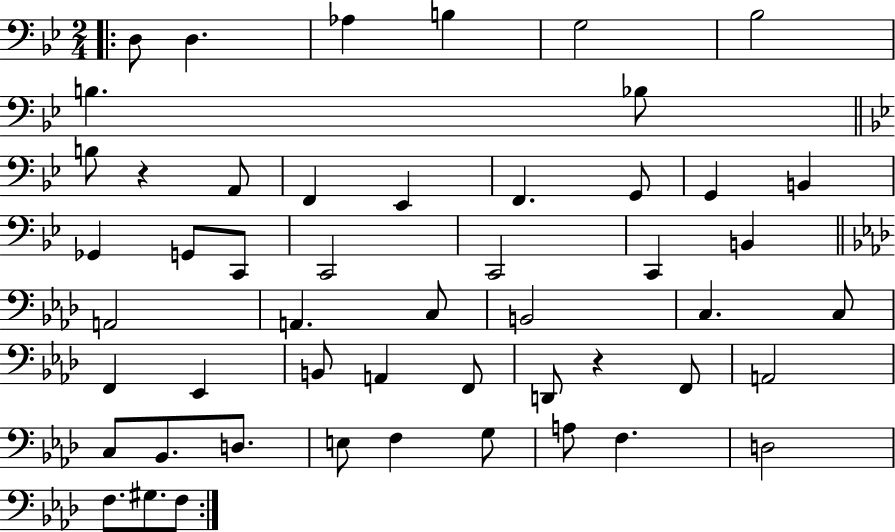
{
  \clef bass
  \numericTimeSignature
  \time 2/4
  \key bes \major
  \repeat volta 2 { \bar ".|:" d8 d4. | aes4 b4 | g2 | bes2 | \break b4. bes8 | \bar "||" \break \key bes \major b8 r4 a,8 | f,4 ees,4 | f,4. g,8 | g,4 b,4 | \break ges,4 g,8 c,8 | c,2 | c,2 | c,4 b,4 | \break \bar "||" \break \key f \minor a,2 | a,4. c8 | b,2 | c4. c8 | \break f,4 ees,4 | b,8 a,4 f,8 | d,8 r4 f,8 | a,2 | \break c8 bes,8. d8. | e8 f4 g8 | a8 f4. | d2 | \break f8. gis8. f8 | }
}